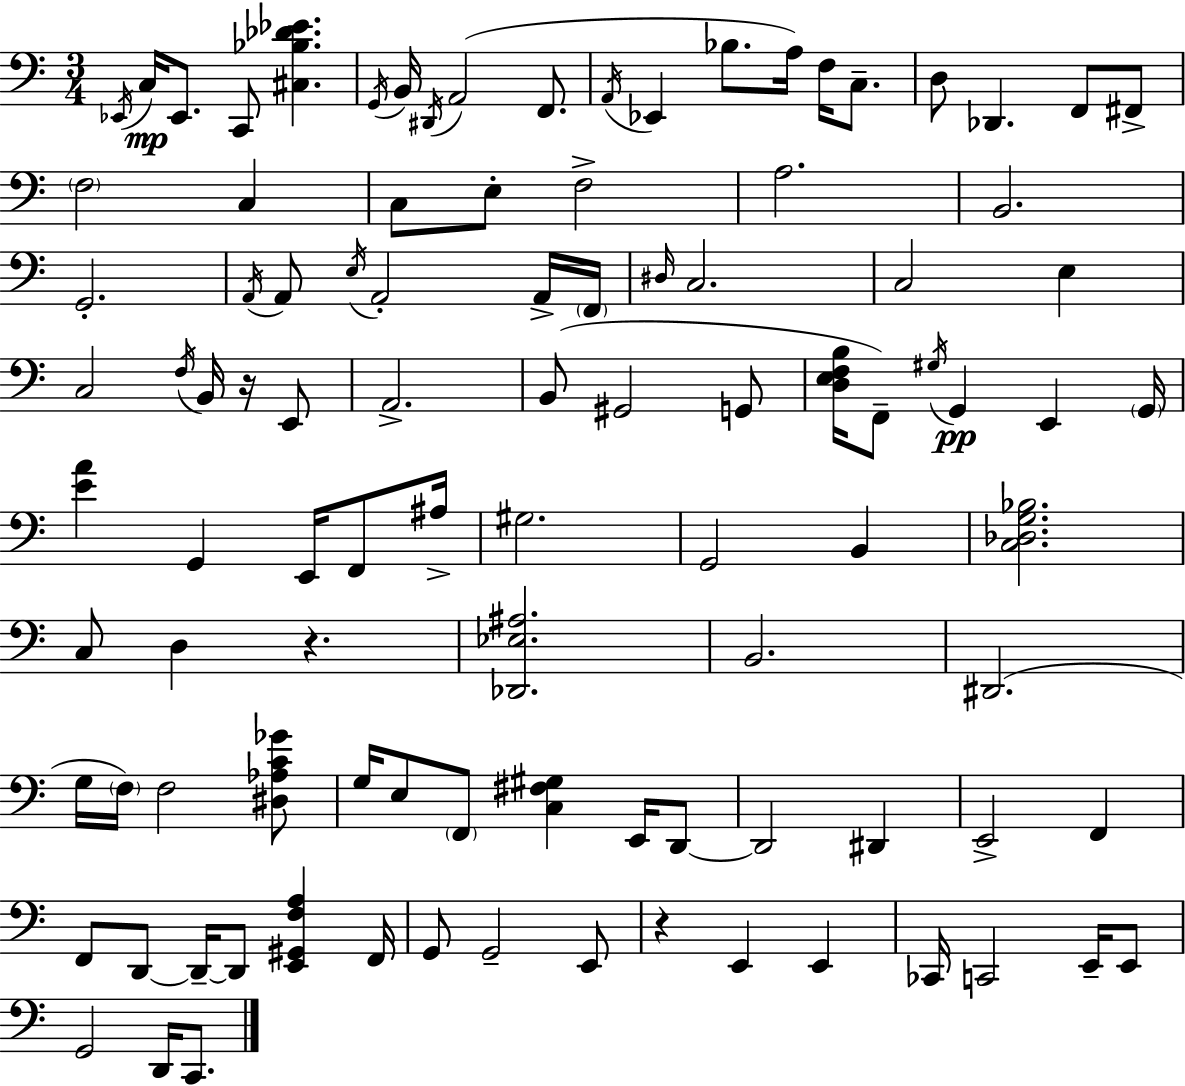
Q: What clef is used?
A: bass